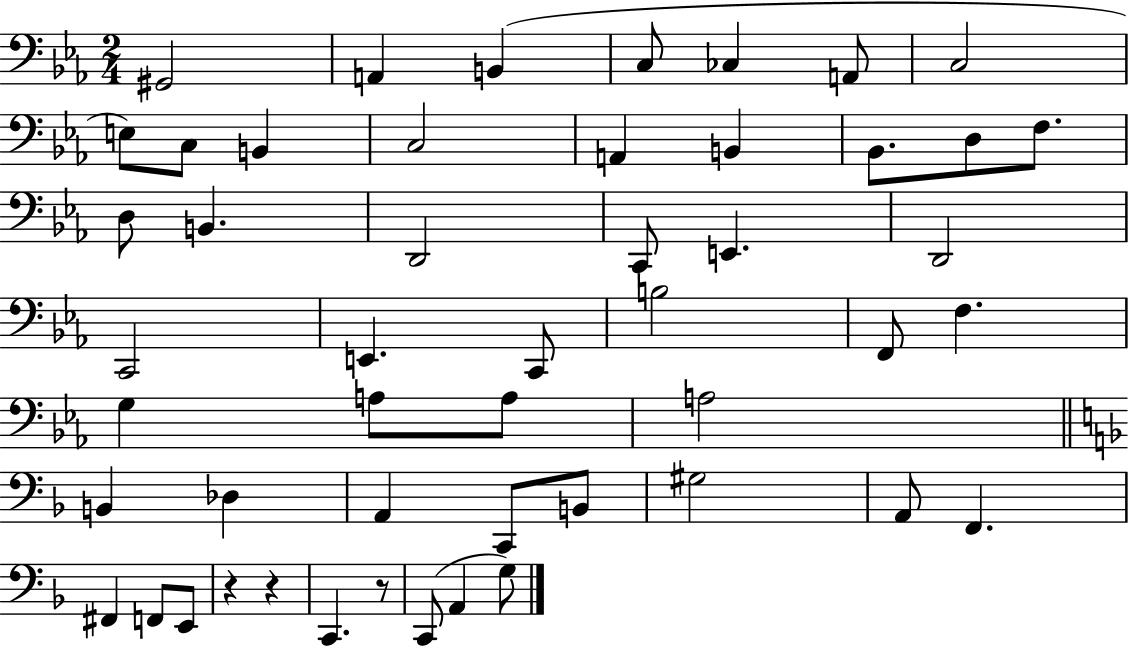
G#2/h A2/q B2/q C3/e Cb3/q A2/e C3/h E3/e C3/e B2/q C3/h A2/q B2/q Bb2/e. D3/e F3/e. D3/e B2/q. D2/h C2/e E2/q. D2/h C2/h E2/q. C2/e B3/h F2/e F3/q. G3/q A3/e A3/e A3/h B2/q Db3/q A2/q C2/e B2/e G#3/h A2/e F2/q. F#2/q F2/e E2/e R/q R/q C2/q. R/e C2/e A2/q G3/e